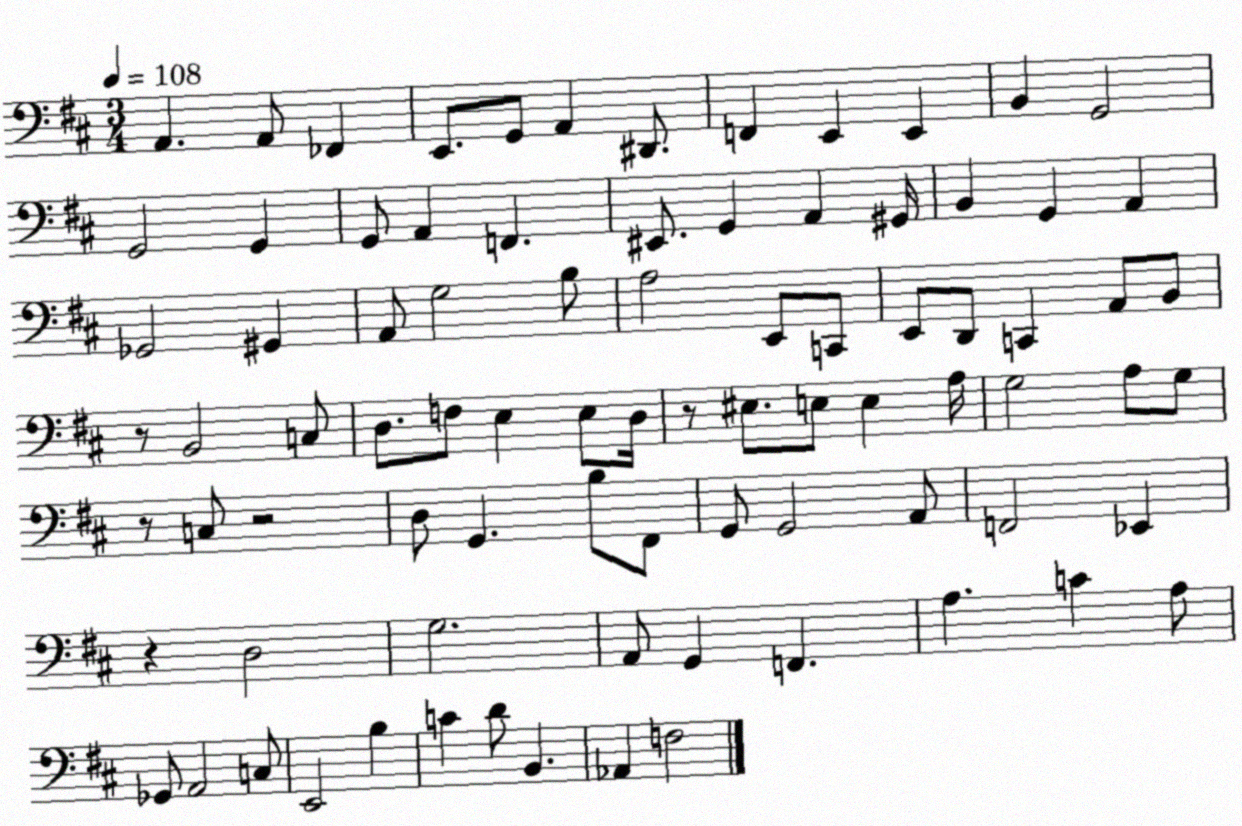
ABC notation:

X:1
T:
M:3/4
L:1/8
Q:1/4=108
K:D clef=bass
A,,3 A,, _F,,2 | E,,3/2 G,, A,,2 ^D,,3/2 | =F,,2 E,,2 E,,2 | B,,2 G,,4 |
G,,4 G,,2 | G,, A,,2 =F,,3 | ^E,,3/2 G,,2 A,,2 ^G,,/2 | B,,2 G,,2 A,,2 |
_G,,4 ^G,,2 | A,, G,4 B, | A,4 E,, =C,, | E,, D,, =C,,2 A,, B,, |
z B,,4 =C, | D,3/2 =F, E,2 E, D,/2 | z ^E,3/2 =E, =E,2 A,/2 | G,4 A, G, |
z =C, z4 | D, G,,3 B, F,, | G,, G,,4 A,, | =F,,4 _E,,2 |
z2 D,4 | G,6 | A,, G,,2 =F,,3 | A,3 =C2 A, |
_G,, A,,4 =C, | E,,4 B,2 | =C2 D B,,3 | _A,,2 =F,4 |]